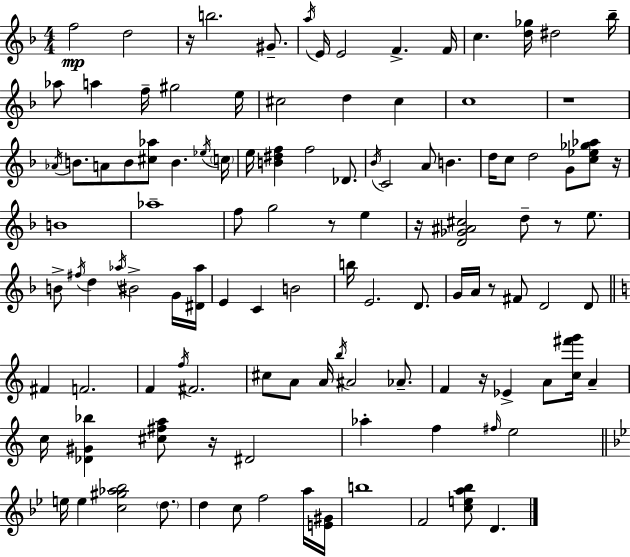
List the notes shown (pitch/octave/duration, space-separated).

F5/h D5/h R/s B5/h. G#4/e. {A5/s} E4/s E4/h F4/q. F4/s C5/q. [D5,Gb5]/s D#5/h Bb5/s Ab5/e A5/q F5/s G#5/h E5/s C#5/h D5/q C#5/q C5/w R/w {Ab4/s} B4/e. A4/e B4/e [C#5,Ab5]/e B4/q. {Eb5/s} C5/s E5/s [B4,D#5,F5]/q F5/h Db4/e. {Bb4/s} C4/h A4/e B4/q. D5/s C5/e D5/h G4/e [C5,Eb5,Gb5,Ab5]/e R/s B4/w Ab5/w F5/e G5/h R/e E5/q R/s [D4,Gb4,A#4,C#5]/h D5/e R/e E5/e. B4/e {F#5/s} D5/q {Ab5/s} B#4/h G4/s [D#4,Ab5]/s E4/q C4/q B4/h B5/s E4/h. D4/e. G4/s A4/s R/e F#4/e D4/h D4/e F#4/q F4/h. F4/q {F5/s} F#4/h. C#5/e A4/e A4/s {B5/s} A#4/h Ab4/e. F4/q R/s Eb4/q A4/e [C5,F#6,G6]/s A4/q C5/s [Db4,G#4,Bb5]/q [C#5,F#5,A5]/e R/s D#4/h Ab5/q F5/q {F#5/s} E5/h E5/s E5/q [C5,G#5,Ab5,Bb5]/h D5/e. D5/q C5/e F5/h A5/s [E4,G#4]/s B5/w F4/h [C5,E5,A5,Bb5]/e D4/q.